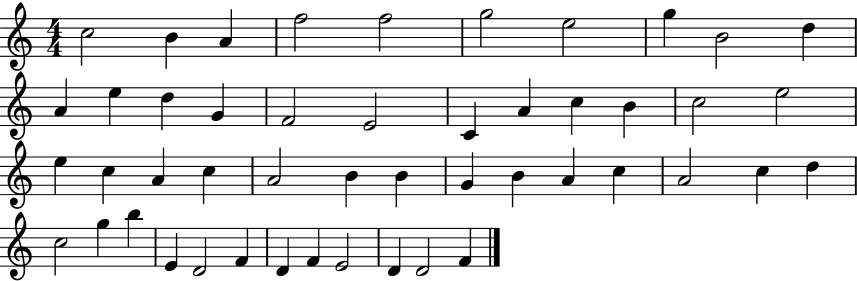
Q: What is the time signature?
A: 4/4